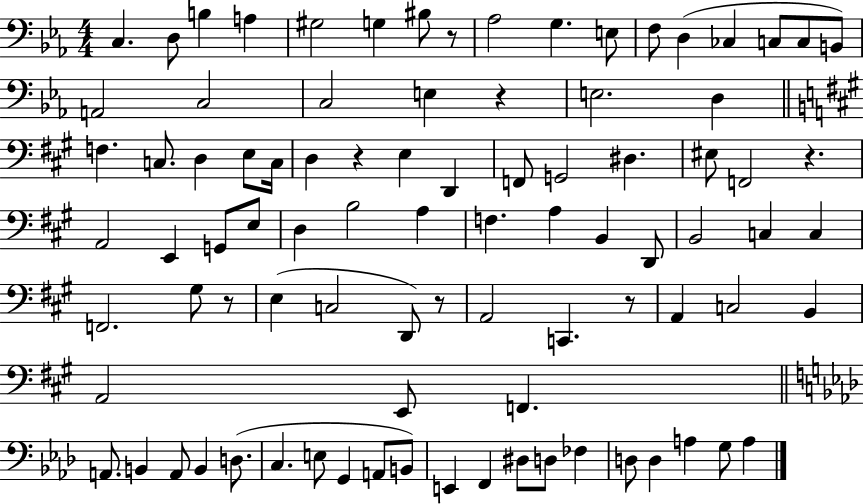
X:1
T:
M:4/4
L:1/8
K:Eb clef=bass
C,3 D, =B,2 =A,2 | ^G,4 =G,2 ^B, z | A,4 G,3 =E, | F, (D,2 _C,2 =C, =C, =B,,) |
=A,,4 C,4 | C,4 =E,2 z2 | =E,6 D,2 ||
K:A clef=bass
=F,3 =C,3/2 D,2 E, =C,/2 | D,2 z2 E,2 D,,2 | =F,, =G,,4 ^D,3 | ^E, =F,,4 z3 |
A,,4 E,,2 =G,, E, | D,2 B,4 A,2 | =F,3 A,2 B,,2 D,, | B,,4 =C,2 =C,2 |
=F,,6 G, z | (E,2 =C,4 D,,) z | A,,4 =C,,3 z | A,,2 =C,4 B,,2 |
A,,4 E,, =F,,3 ||
K:Fm clef=bass
=A,,3/2 =B,,2 =A,, =B,,2 (=D,3/2 | C,3 =E, G,,2 =A,, =B,,) | =E,,2 F,,2 ^D, =D, _F,2 | =D, =D,2 =A,2 G, =A,2 |]